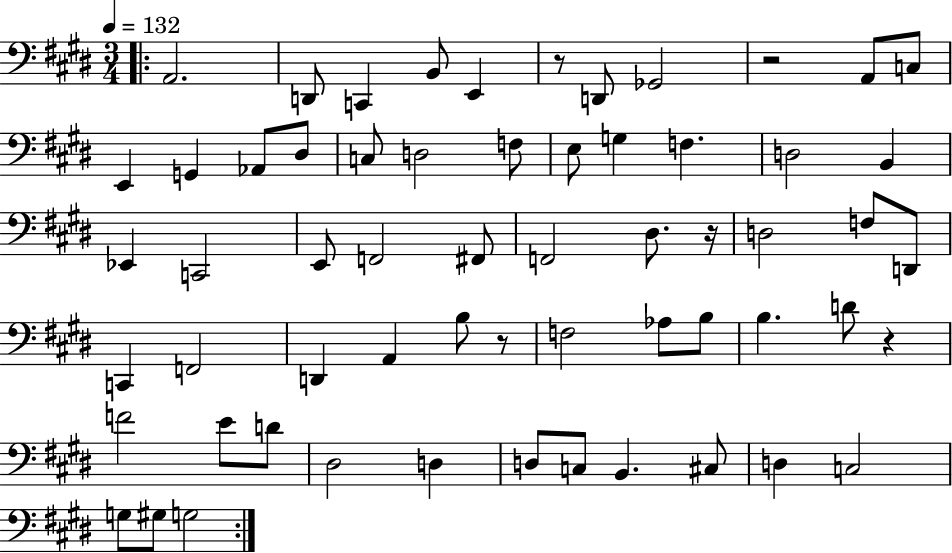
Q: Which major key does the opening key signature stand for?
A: E major